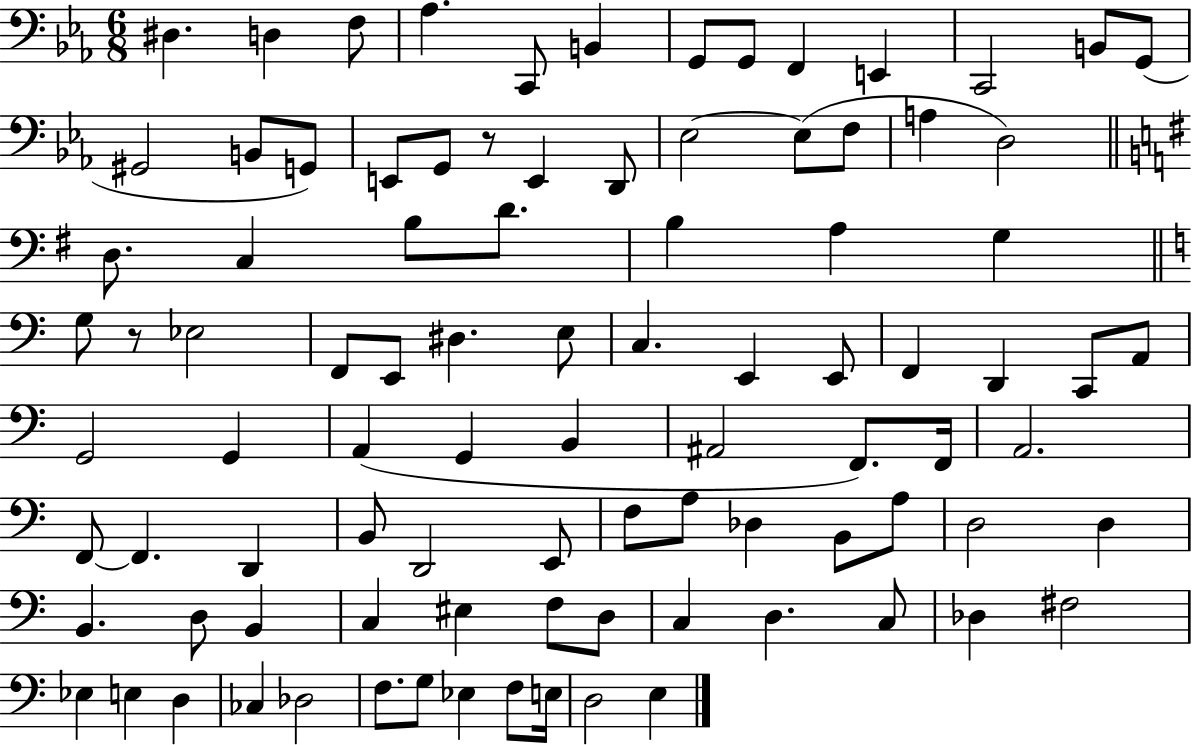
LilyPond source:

{
  \clef bass
  \numericTimeSignature
  \time 6/8
  \key ees \major
  dis4. d4 f8 | aes4. c,8 b,4 | g,8 g,8 f,4 e,4 | c,2 b,8 g,8( | \break gis,2 b,8 g,8) | e,8 g,8 r8 e,4 d,8 | ees2~ ees8( f8 | a4 d2) | \break \bar "||" \break \key e \minor d8. c4 b8 d'8. | b4 a4 g4 | \bar "||" \break \key a \minor g8 r8 ees2 | f,8 e,8 dis4. e8 | c4. e,4 e,8 | f,4 d,4 c,8 a,8 | \break g,2 g,4 | a,4( g,4 b,4 | ais,2 f,8.) f,16 | a,2. | \break f,8~ f,4. d,4 | b,8 d,2 e,8 | f8 a8 des4 b,8 a8 | d2 d4 | \break b,4. d8 b,4 | c4 eis4 f8 d8 | c4 d4. c8 | des4 fis2 | \break ees4 e4 d4 | ces4 des2 | f8. g8 ees4 f8 e16 | d2 e4 | \break \bar "|."
}